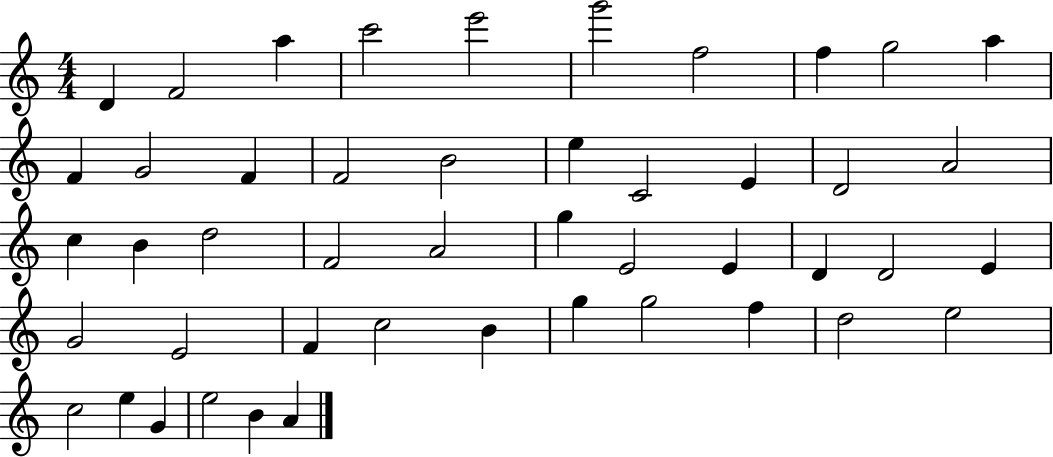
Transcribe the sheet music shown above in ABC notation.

X:1
T:
M:4/4
L:1/8
K:C
D2 F4 a2 | c'4 e'4 | g'4 f4 | f2 g4 a2 |
F2 G4 F2 | F4 B4 | e2 C4 E2 | D4 A4 |
c2 B2 d4 | F4 A4 | g2 E4 E2 | D2 D4 E2 |
G4 E4 | F2 c4 B2 | g2 g4 f2 | d4 e4 |
c4 e2 G2 | e4 B2 A2 |]